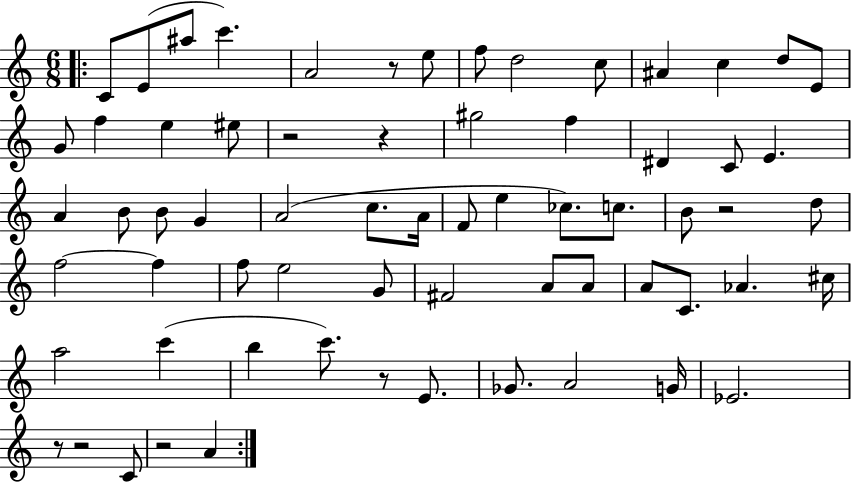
C4/e E4/e A#5/e C6/q. A4/h R/e E5/e F5/e D5/h C5/e A#4/q C5/q D5/e E4/e G4/e F5/q E5/q E#5/e R/h R/q G#5/h F5/q D#4/q C4/e E4/q. A4/q B4/e B4/e G4/q A4/h C5/e. A4/s F4/e E5/q Cb5/e. C5/e. B4/e R/h D5/e F5/h F5/q F5/e E5/h G4/e F#4/h A4/e A4/e A4/e C4/e. Ab4/q. C#5/s A5/h C6/q B5/q C6/e. R/e E4/e. Gb4/e. A4/h G4/s Eb4/h. R/e R/h C4/e R/h A4/q